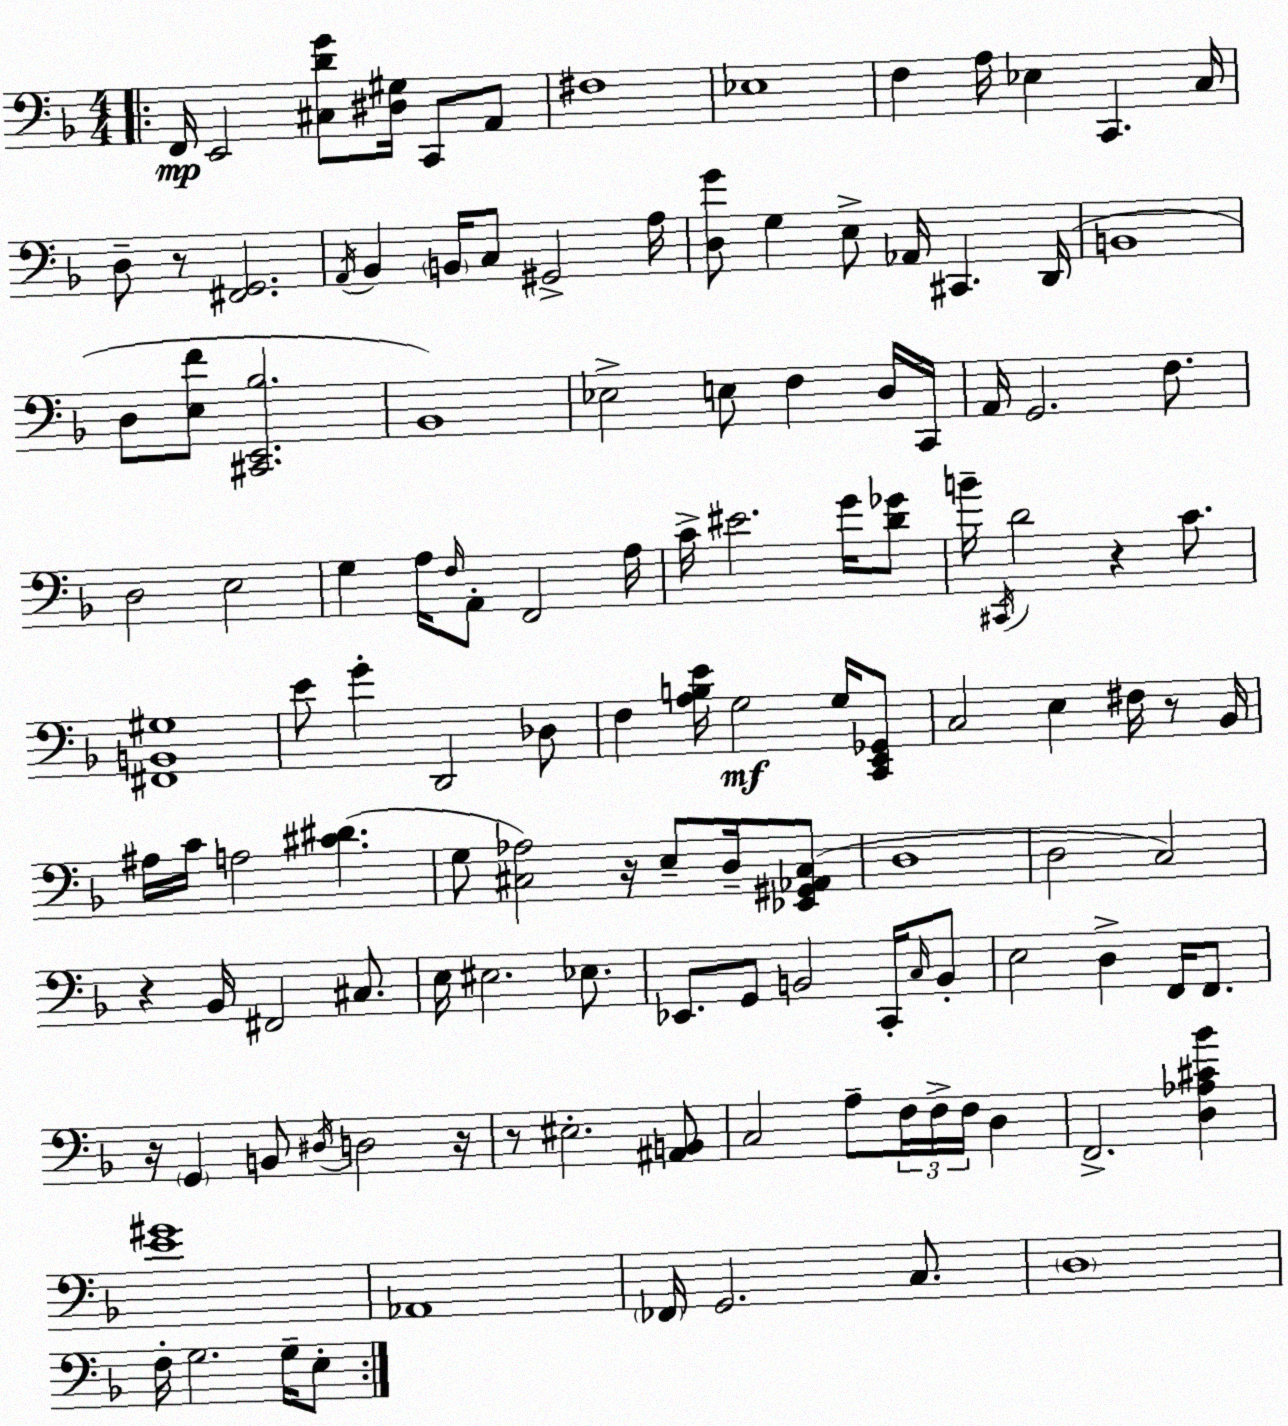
X:1
T:
M:4/4
L:1/8
K:F clef=bass
|: !mp!F,,/2 E,,4 [^C,DG] [^D,^G,]/2 =C,, A,, | ^F,8 | _E,8 | F,2 A,/2 _E,2 C,,3 C,/2 |
!tenuto!D, z [^F,,G,,]6 | {/A,,/2} B,,2 =B,,/2 C, !accent!^G,,4 A,/2 | [D,G] G,2 !accent!E, _A,,/2 ^C,,3 (D,,/2 | =B,,8 |
D, [E,F] [^C,,E,,B,]6 | B,,8) | !accent!_E,4 =E, F,2 D,/2 C,,/2 | A,,/2 G,,6 F,3/2 |
D,4 E,4 | G,2 A,/2 {F,/2} .A,, F,,4 A,/2 | !accent!C/2 ^E6 G/2 [D_G] | !tenuto!=B/2 {/^C,,/2} D4 z2 =C3/2 |
[^F,,=B,,^G,]8 | E .G2 D,,4 _D, | F,2 [A,=B,E]/2 !mf!G,4 G,/2 [C,,E,,_G,,] | C,4 E,2 ^F,/2 z B,,/2 |
^A,/2 C/2 =A,4 ([^C^D]3 | G, [^C,_A,]4) z/2 !tenuto!E, !tenuto!D,/2 ([_E,,^G,,_A,,^C,] | D,8 | D,4 C,4) |
z2 B,,/2 ^F,,4 ^C,3/2 | E,/2 ^E,6 _E,3/2 | _E,,3/2 G,, =B,,4 .C,,/2 {C,/2} .=B,, | E,4 !accent!D,2 F,,/2 F,,3/2 |
z/2 G,,2 =B,, {/^D,/2} =D,4 z/2 | z .^E,6 [^A,,=B,,] | C,4 !tenuto!A, (3F,/2 !accent!F,/2 F,/2 D,2 | !accent!F,,6 [D,_A,^CB]2 |
[E^G]8 | _A,,8 | _F,,/2 G,,6 C,3/2 | D,8 |
.F,/2 G,6 !tenuto!G,/2 .E, :|